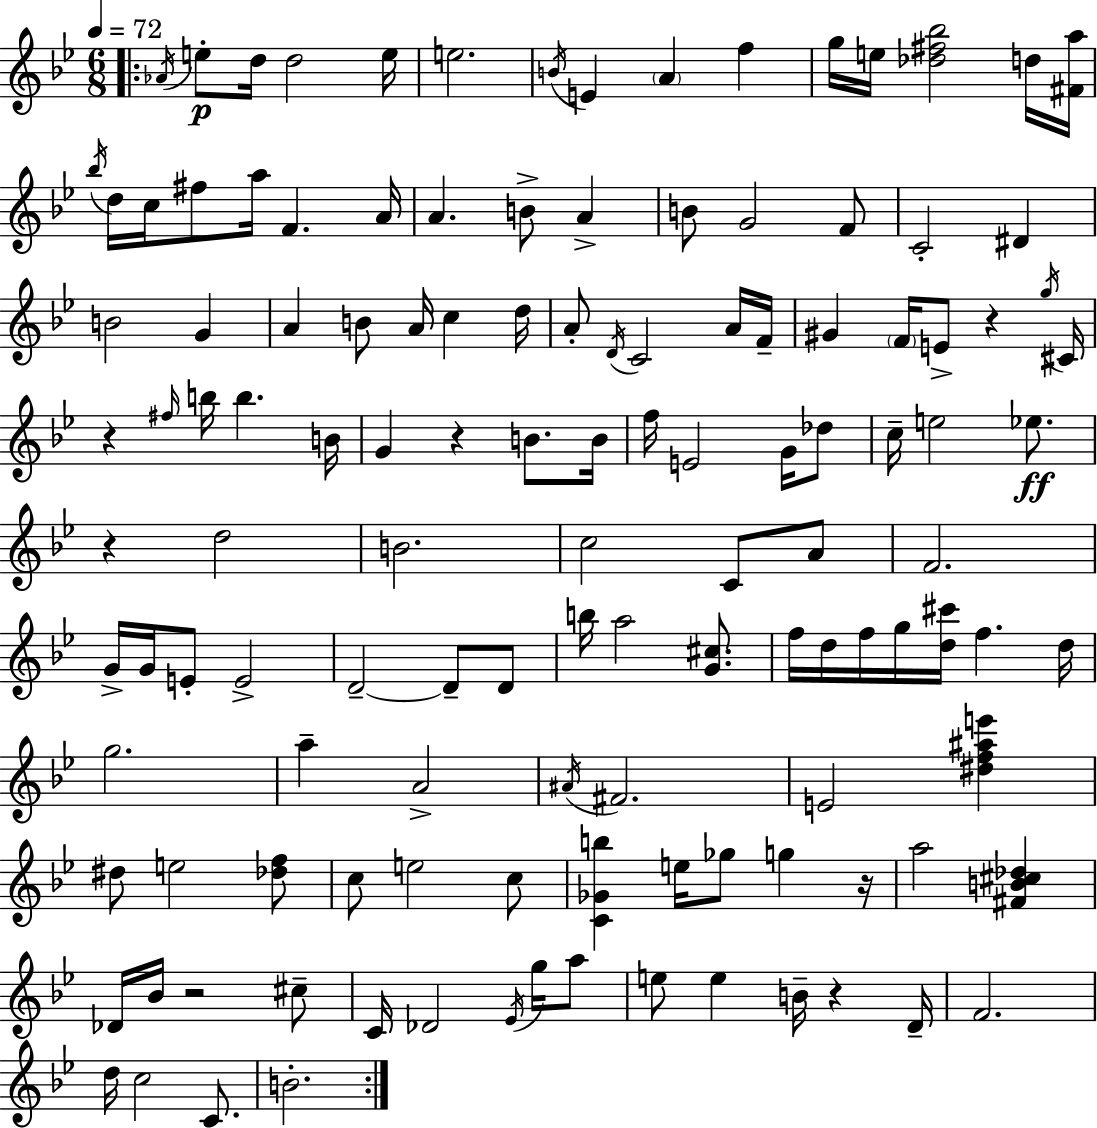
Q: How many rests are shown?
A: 7